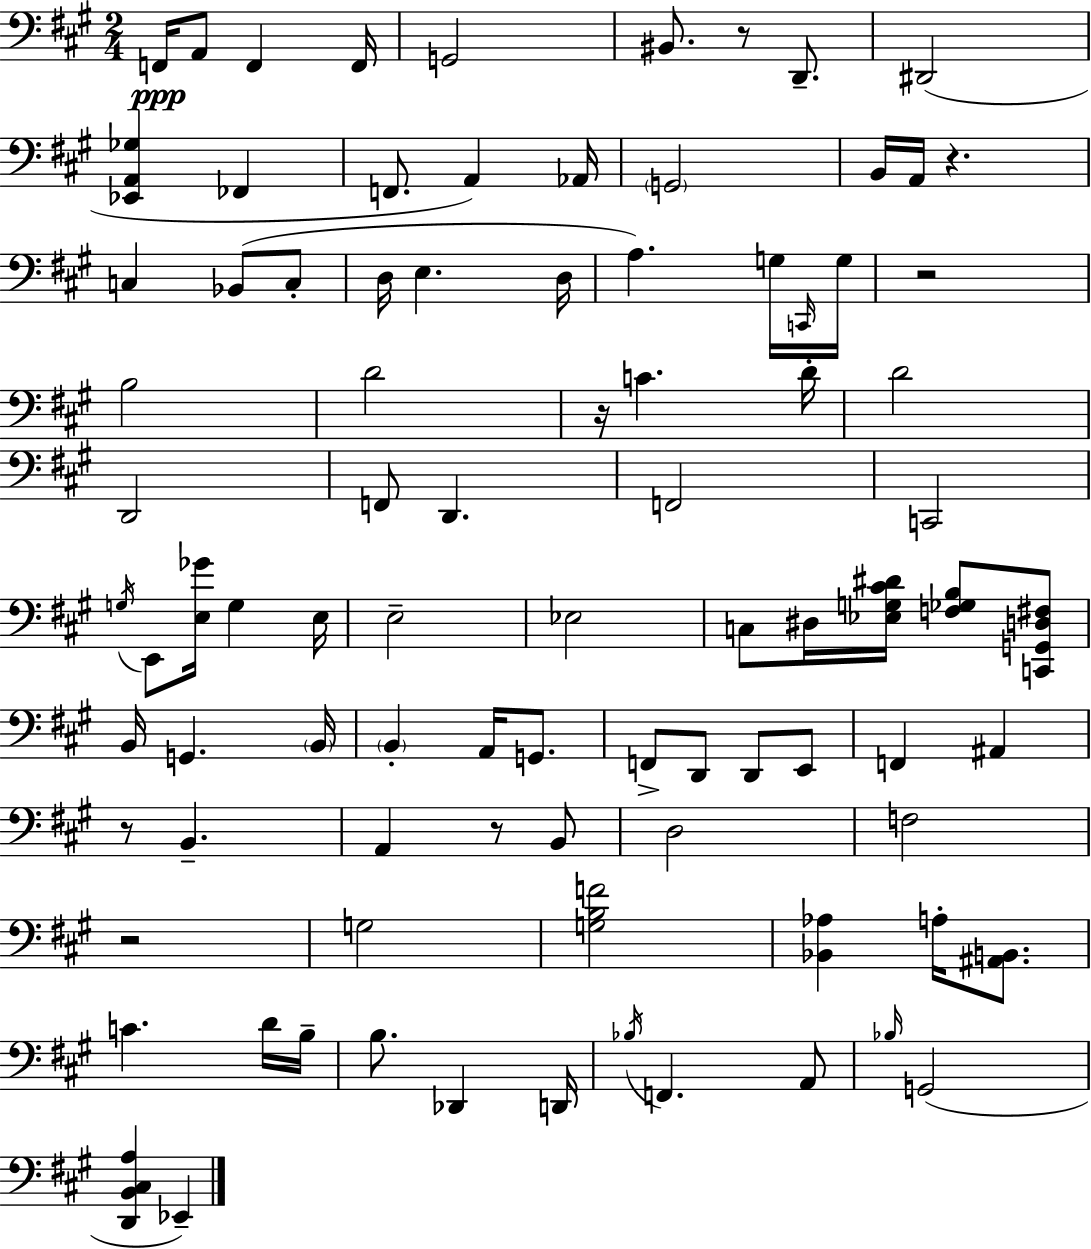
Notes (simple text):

F2/s A2/e F2/q F2/s G2/h B#2/e. R/e D2/e. D#2/h [Eb2,A2,Gb3]/q Fb2/q F2/e. A2/q Ab2/s G2/h B2/s A2/s R/q. C3/q Bb2/e C3/e D3/s E3/q. D3/s A3/q. G3/s {C2/s} G3/s R/h B3/h D4/h R/s C4/q. D4/s D4/h D2/h F2/e D2/q. F2/h C2/h {G3/s} E2/e [E3,Gb4]/s G3/q E3/s E3/h Eb3/h C3/e D#3/s [Eb3,G3,C#4,D#4]/s [F3,Gb3,B3]/e [C2,G2,D3,F#3]/e B2/s G2/q. B2/s B2/q A2/s G2/e. F2/e D2/e D2/e E2/e F2/q A#2/q R/e B2/q. A2/q R/e B2/e D3/h F3/h R/h G3/h [G3,B3,F4]/h [Bb2,Ab3]/q A3/s [A#2,B2]/e. C4/q. D4/s B3/s B3/e. Db2/q D2/s {Bb3/s} F2/q. A2/e {Bb3/s} G2/h [D2,B2,C#3,A3]/q Eb2/q